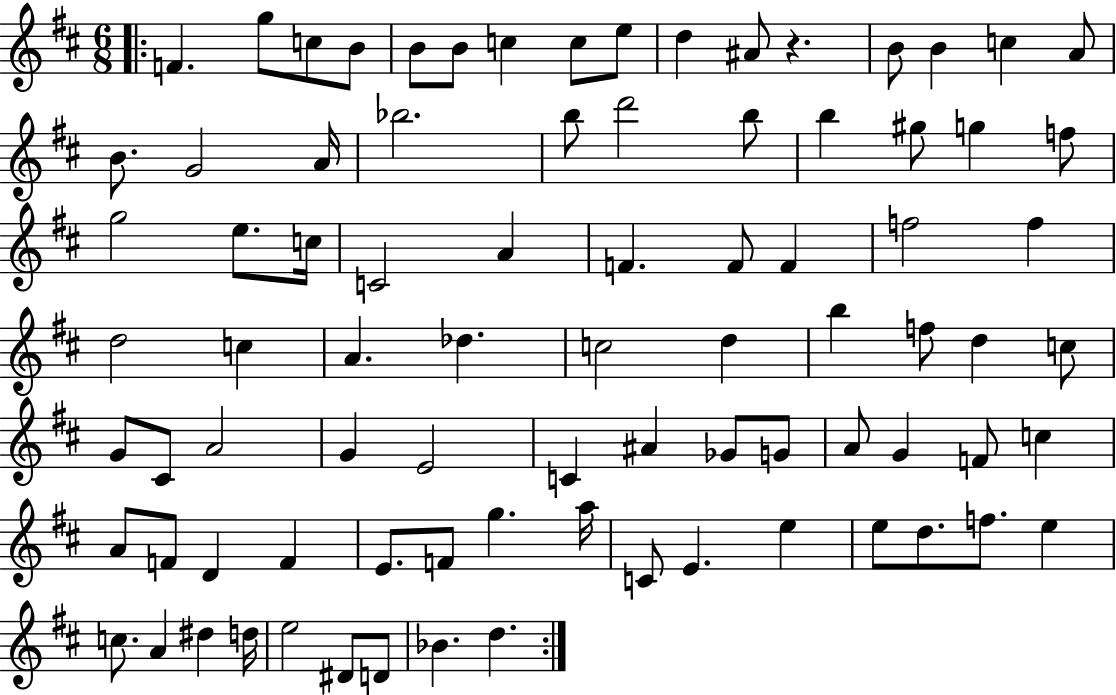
{
  \clef treble
  \numericTimeSignature
  \time 6/8
  \key d \major
  \repeat volta 2 { \bar ".|:" f'4. g''8 c''8 b'8 | b'8 b'8 c''4 c''8 e''8 | d''4 ais'8 r4. | b'8 b'4 c''4 a'8 | \break b'8. g'2 a'16 | bes''2. | b''8 d'''2 b''8 | b''4 gis''8 g''4 f''8 | \break g''2 e''8. c''16 | c'2 a'4 | f'4. f'8 f'4 | f''2 f''4 | \break d''2 c''4 | a'4. des''4. | c''2 d''4 | b''4 f''8 d''4 c''8 | \break g'8 cis'8 a'2 | g'4 e'2 | c'4 ais'4 ges'8 g'8 | a'8 g'4 f'8 c''4 | \break a'8 f'8 d'4 f'4 | e'8. f'8 g''4. a''16 | c'8 e'4. e''4 | e''8 d''8. f''8. e''4 | \break c''8. a'4 dis''4 d''16 | e''2 dis'8 d'8 | bes'4. d''4. | }
}